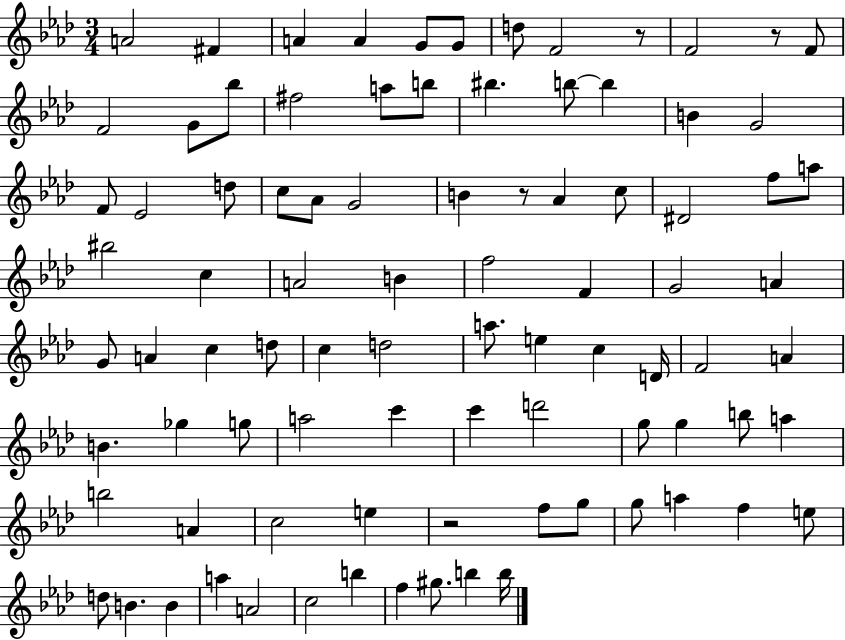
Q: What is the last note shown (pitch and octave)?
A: B5